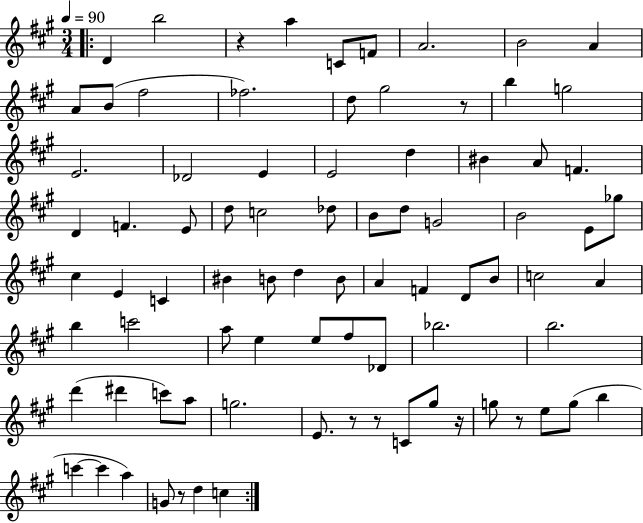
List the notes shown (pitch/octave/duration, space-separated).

D4/q B5/h R/q A5/q C4/e F4/e A4/h. B4/h A4/q A4/e B4/e F#5/h Fb5/h. D5/e G#5/h R/e B5/q G5/h E4/h. Db4/h E4/q E4/h D5/q B#4/q A4/e F4/q. D4/q F4/q. E4/e D5/e C5/h Db5/e B4/e D5/e G4/h B4/h E4/e Gb5/e C#5/q E4/q C4/q B#4/q B4/e D5/q B4/e A4/q F4/q D4/e B4/e C5/h A4/q B5/q C6/h A5/e E5/q E5/e F#5/e Db4/e Bb5/h. B5/h. D6/q D#6/q C6/e A5/e G5/h. E4/e. R/e R/e C4/e G#5/e R/s G5/e R/e E5/e G5/e B5/q C6/q C6/q A5/q G4/e R/e D5/q C5/q